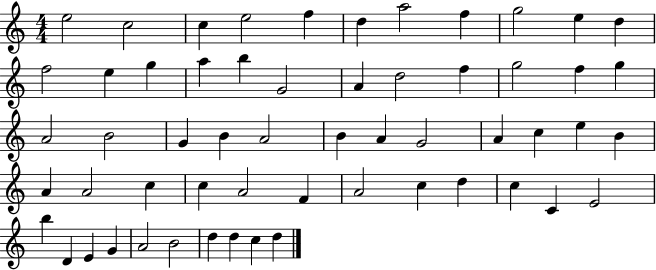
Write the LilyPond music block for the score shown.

{
  \clef treble
  \numericTimeSignature
  \time 4/4
  \key c \major
  e''2 c''2 | c''4 e''2 f''4 | d''4 a''2 f''4 | g''2 e''4 d''4 | \break f''2 e''4 g''4 | a''4 b''4 g'2 | a'4 d''2 f''4 | g''2 f''4 g''4 | \break a'2 b'2 | g'4 b'4 a'2 | b'4 a'4 g'2 | a'4 c''4 e''4 b'4 | \break a'4 a'2 c''4 | c''4 a'2 f'4 | a'2 c''4 d''4 | c''4 c'4 e'2 | \break b''4 d'4 e'4 g'4 | a'2 b'2 | d''4 d''4 c''4 d''4 | \bar "|."
}